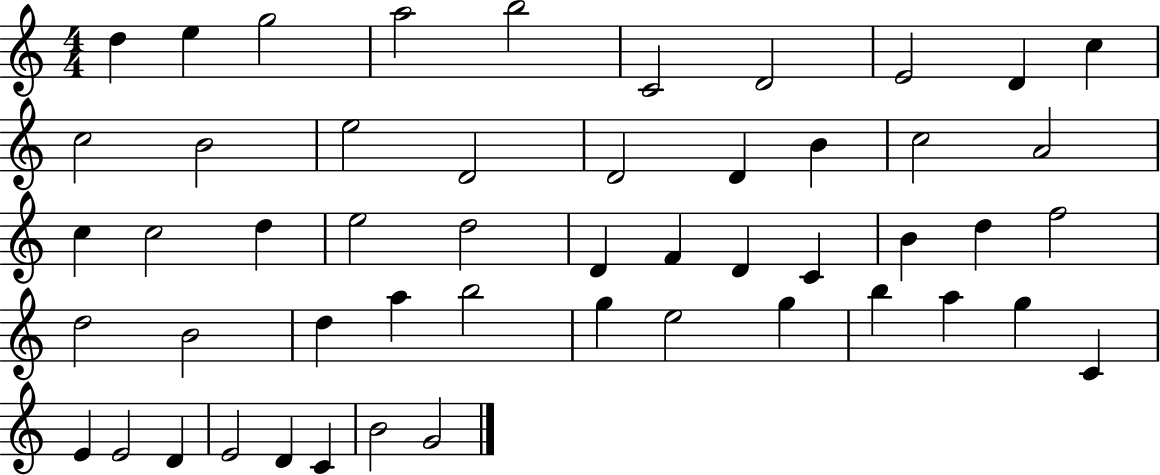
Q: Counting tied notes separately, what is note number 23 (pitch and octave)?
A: E5